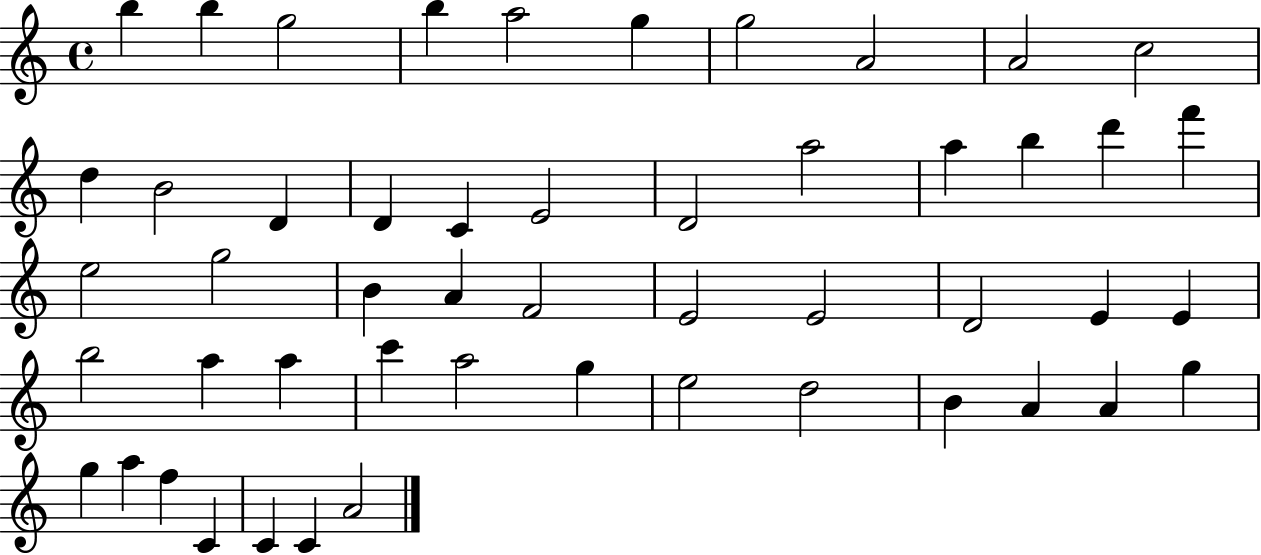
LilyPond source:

{
  \clef treble
  \time 4/4
  \defaultTimeSignature
  \key c \major
  b''4 b''4 g''2 | b''4 a''2 g''4 | g''2 a'2 | a'2 c''2 | \break d''4 b'2 d'4 | d'4 c'4 e'2 | d'2 a''2 | a''4 b''4 d'''4 f'''4 | \break e''2 g''2 | b'4 a'4 f'2 | e'2 e'2 | d'2 e'4 e'4 | \break b''2 a''4 a''4 | c'''4 a''2 g''4 | e''2 d''2 | b'4 a'4 a'4 g''4 | \break g''4 a''4 f''4 c'4 | c'4 c'4 a'2 | \bar "|."
}